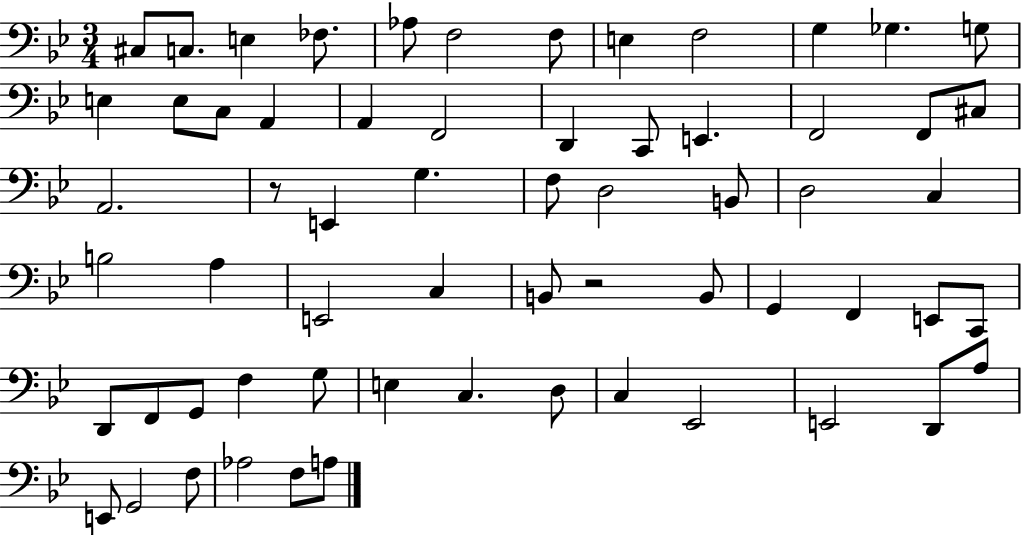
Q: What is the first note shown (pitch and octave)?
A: C#3